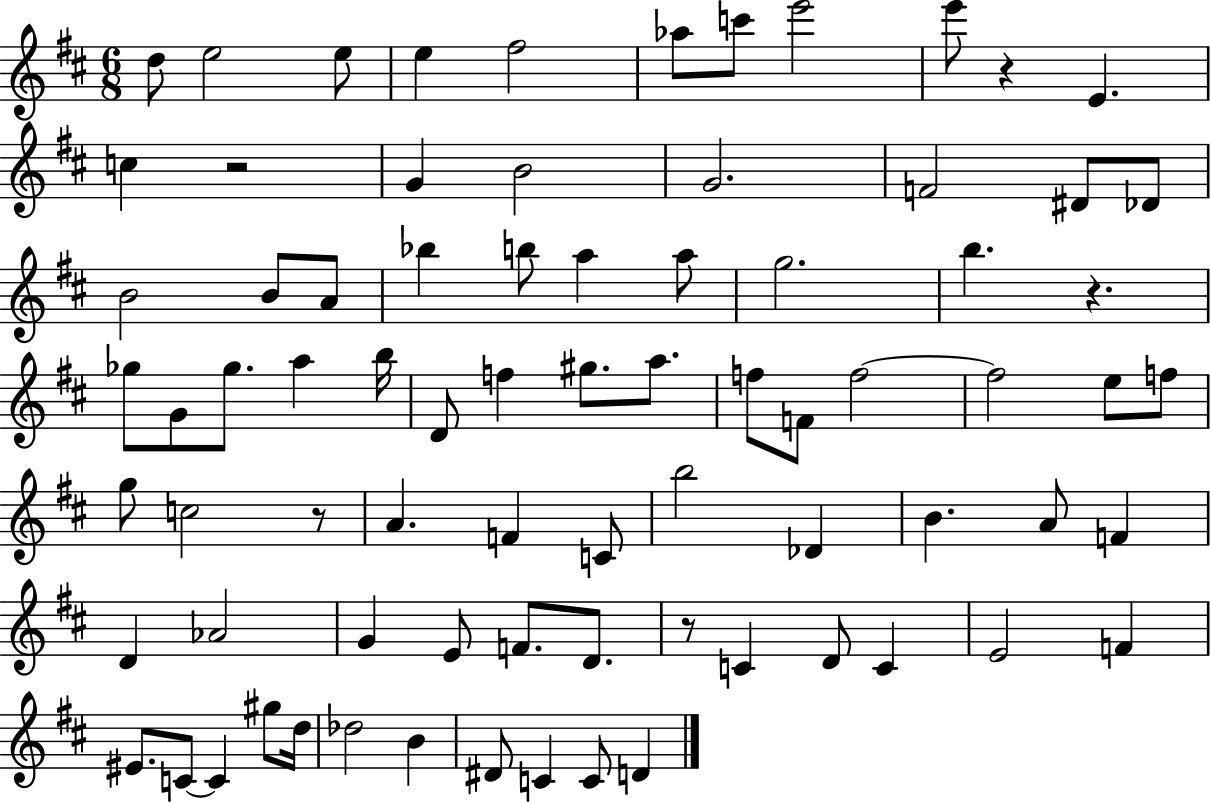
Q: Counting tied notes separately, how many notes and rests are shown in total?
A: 78